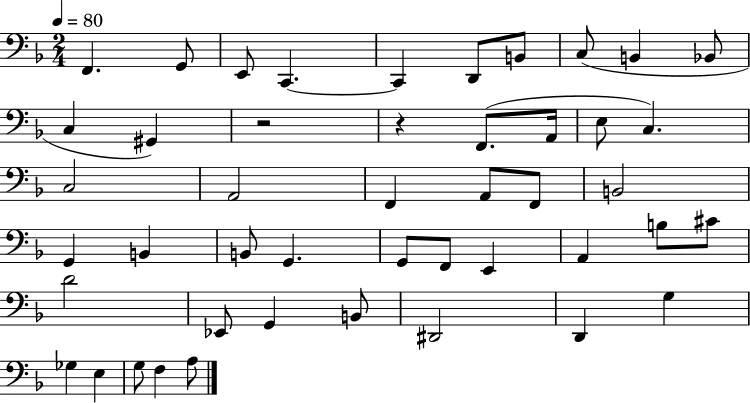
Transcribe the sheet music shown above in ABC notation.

X:1
T:
M:2/4
L:1/8
Q:1/4=80
K:F clef=bass
F,,3 G,, | E,, C,,3- | C,,2 D,, =B,, | (C, =B,,2 _B,, |
C,2 ^G,,2) | z4 | z2 (F,,3/2 A,,/2 | E, C,3) |
C,4 | A,,4 | F,,2 A,, F,, | =B,,4 |
G,,2 =B,,2 | =B,, G,,3 | G,, F,, E,,2 | A,,2 =B, ^C |
D4 | _E,, G,,2 =B,, | ^D,,4 | D,,2 G,2 |
_G,2 E,2 | G, F,2 A, |]